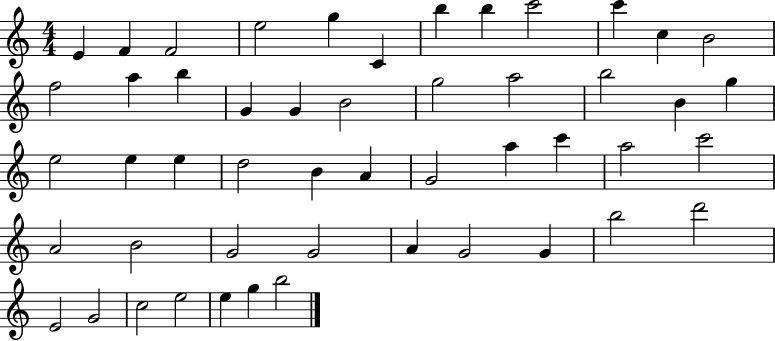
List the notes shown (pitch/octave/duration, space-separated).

E4/q F4/q F4/h E5/h G5/q C4/q B5/q B5/q C6/h C6/q C5/q B4/h F5/h A5/q B5/q G4/q G4/q B4/h G5/h A5/h B5/h B4/q G5/q E5/h E5/q E5/q D5/h B4/q A4/q G4/h A5/q C6/q A5/h C6/h A4/h B4/h G4/h G4/h A4/q G4/h G4/q B5/h D6/h E4/h G4/h C5/h E5/h E5/q G5/q B5/h